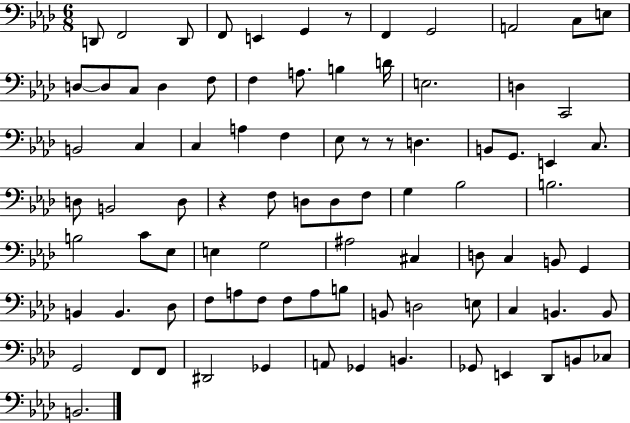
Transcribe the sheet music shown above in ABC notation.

X:1
T:
M:6/8
L:1/8
K:Ab clef=bass
=D,, F,,4 =D,, | F,, =E,,2 G,,2 z | F,,2 G,,4 | =A,,4 C, =E, |
=D,- =D, C, =D,2 F, | F,2 =A,3/2 =B,2 =D/2 | =E,6 | =D,2 C,,4 |
=B,,4 C,2 | C,2 =A,2 F,2 | E, z z =D,3 | =B,, G,,3/2 =E,,2 C,3/2 |
=D, =B,,4 =D, | z2 F, =D, =D, F, | G,2 B,4 | =B,6 |
=B,4 C E, | =E,2 G,4 | ^A,4 ^C,2 | =D, C,2 =B,, G,,2 |
=B,,2 =B,,3 D, | F, =A, F, F, =A, =B, | =B,, =D,4 =E, | C,2 =B,,3 =B,, |
G,,4 F,, F,, | ^D,,4 _G,,2 | =A,, _G,,2 =B,,3 | _G,, =E,,2 D,, =B,, _C, |
=B,,6 |]